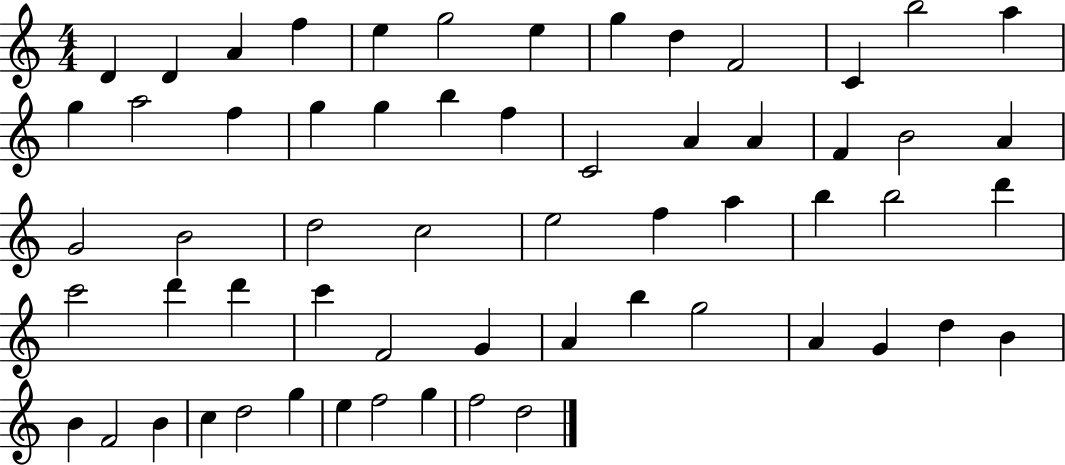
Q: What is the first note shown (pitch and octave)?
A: D4